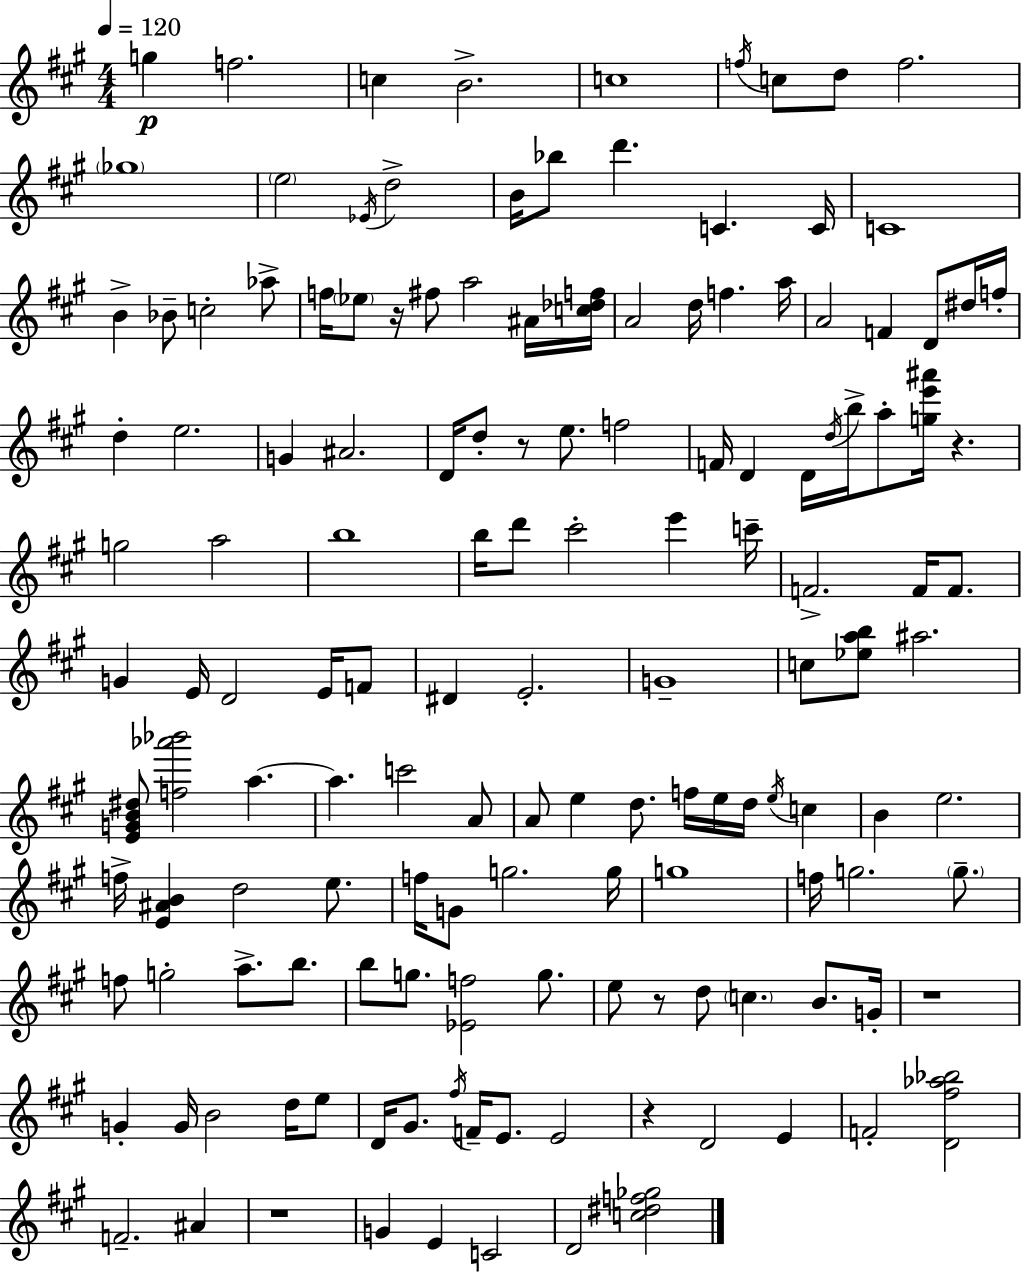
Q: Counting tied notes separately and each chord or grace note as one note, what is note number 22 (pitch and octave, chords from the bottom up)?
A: C5